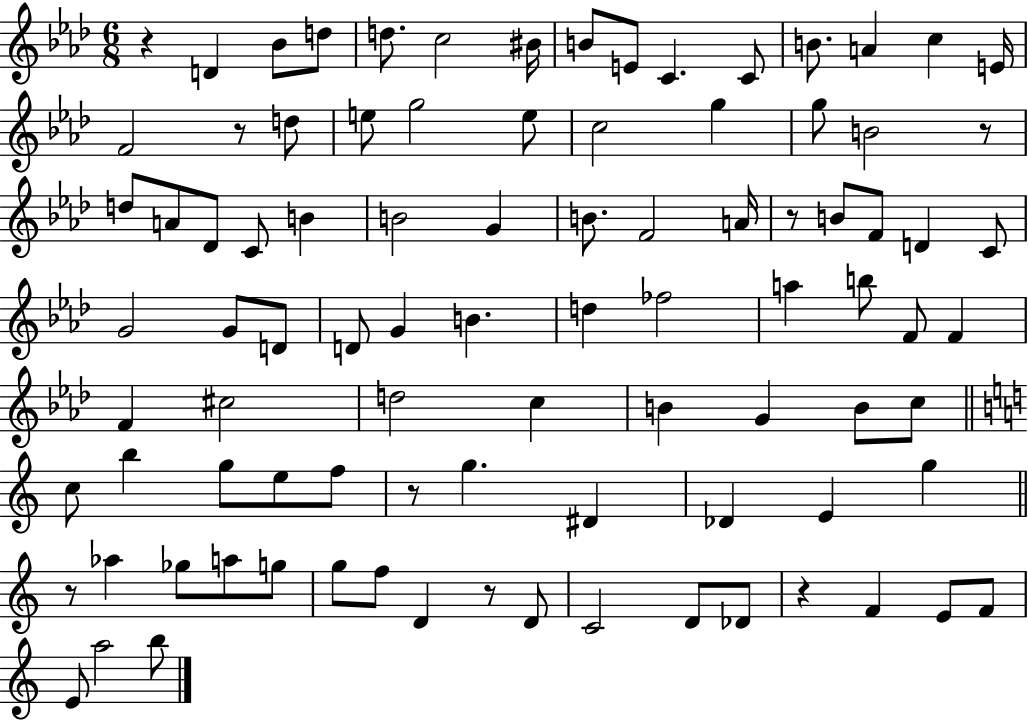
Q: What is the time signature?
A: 6/8